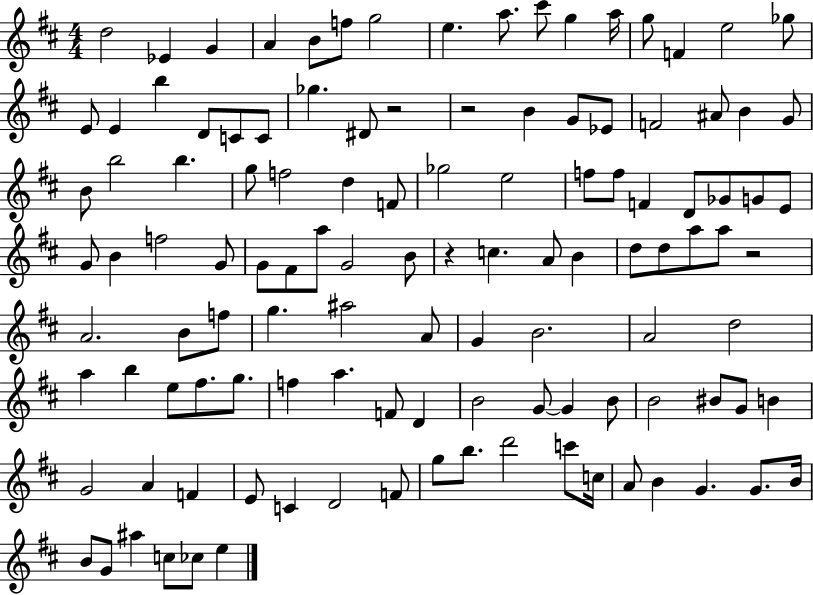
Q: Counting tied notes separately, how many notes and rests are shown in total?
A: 117